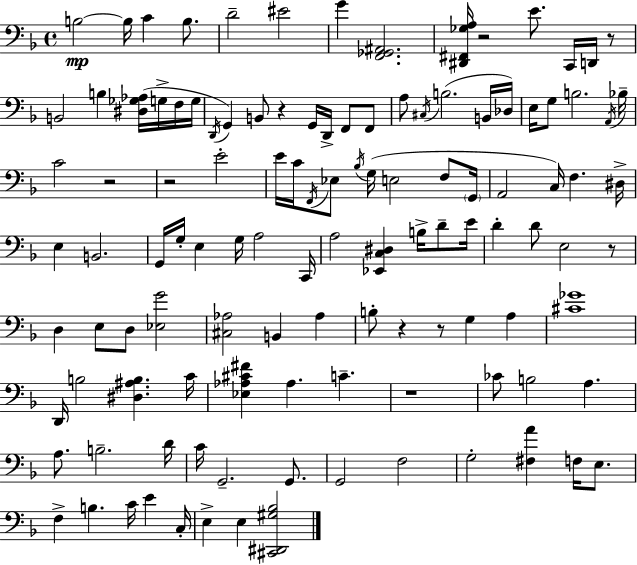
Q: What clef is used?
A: bass